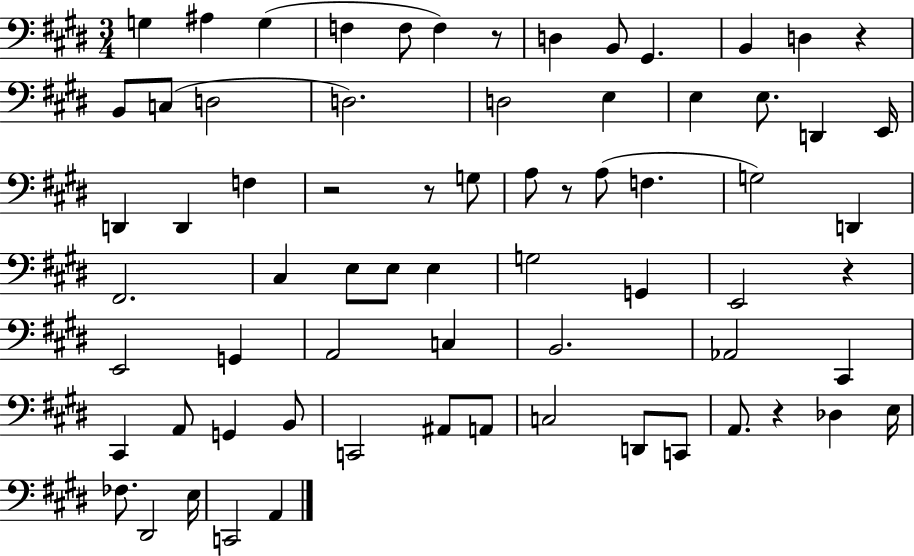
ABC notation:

X:1
T:
M:3/4
L:1/8
K:E clef=bass
=G,2 ^A,2 (=G,2 | =F,2 =F, =F,2) z | =D,2 B,, G,,3 | B,,2 =D,2 z2 |
B,, (=C, =D,4 | =D,6) | =D,4 E,2 | E,2 E,3/2 =D,,2 E,,/2 |
=D,,2 =D,,2 =F,2 | z4 z =G, | A, z (A, =F,3 | =G,4) =D,,2 |
F,,6 | C,2 E, E, E,2 | =G,4 =G,,2 | E,,4 z2 |
E,,4 =G,,2 | A,,4 =C,2 | B,,6 | _A,,4 C,,2 |
C,,2 A,, =G,,2 B,, | =C,,4 ^A,, =A,, | =C,4 =D,, =C,, | A,,3/2 z2 _D,2 E,/2 |
_F,3/2 D,,4 E,/2 | =C,,4 A,,2 |]